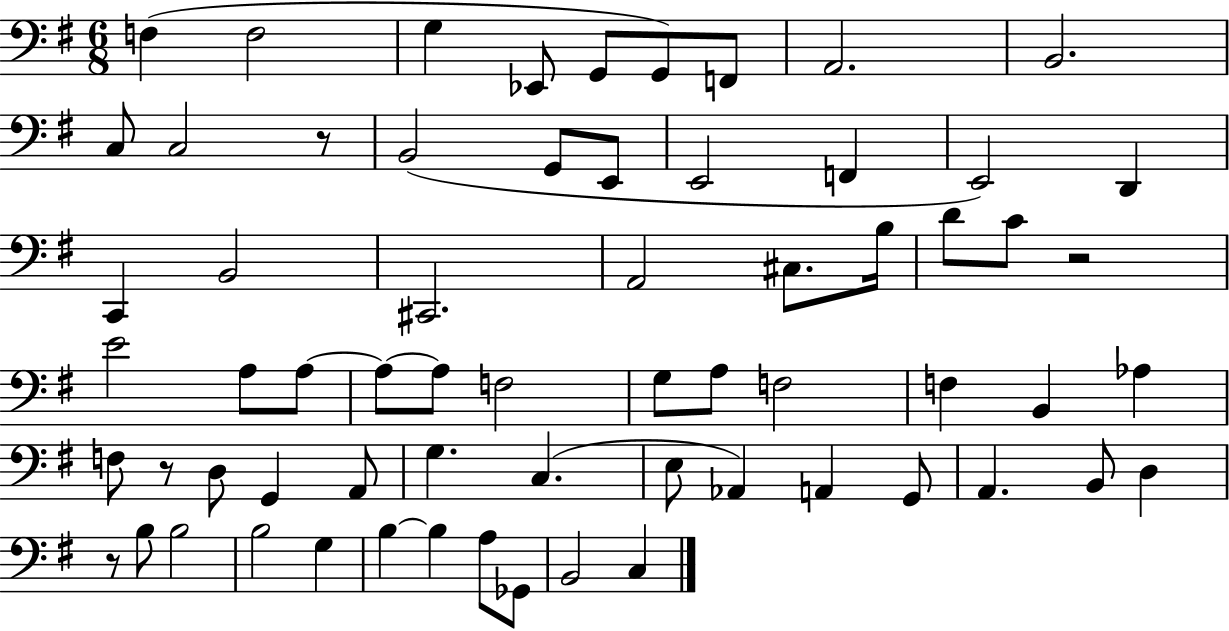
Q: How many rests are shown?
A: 4